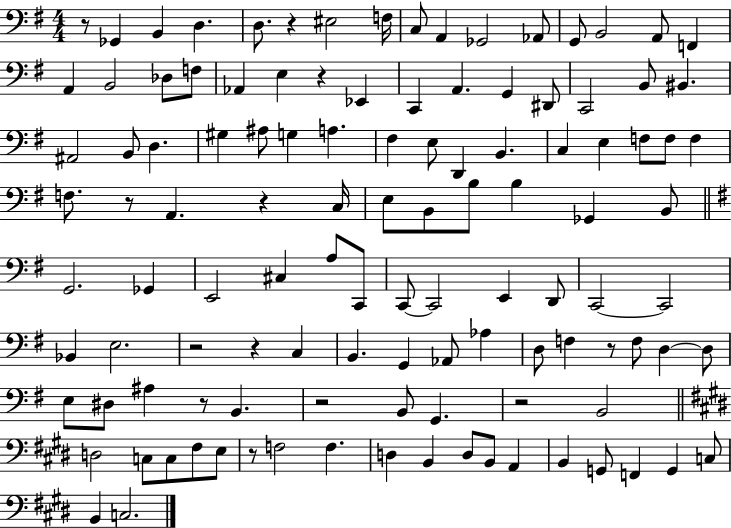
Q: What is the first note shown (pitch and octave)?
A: Gb2